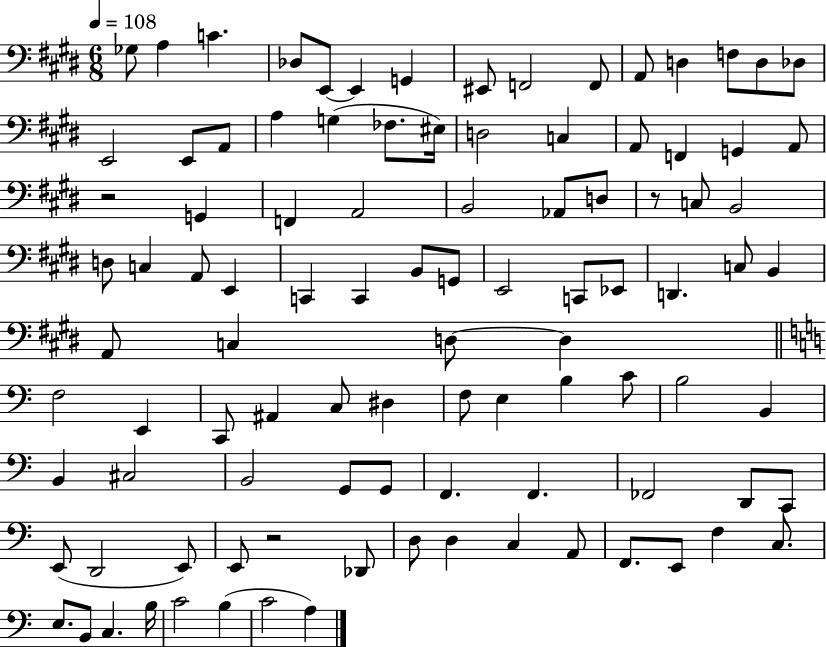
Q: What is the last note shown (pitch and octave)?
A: A3